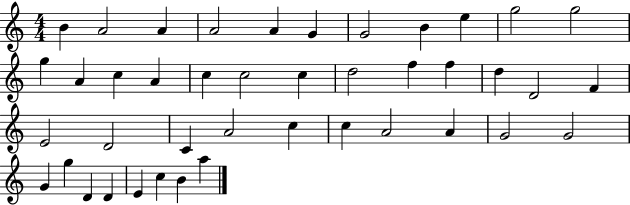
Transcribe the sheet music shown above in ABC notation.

X:1
T:
M:4/4
L:1/8
K:C
B2 A4 A2 | A4 A2 G2 | G4 B2 e2 | g4 g4 |
g2 A2 c2 A2 | c2 c4 c2 | d4 f2 f2 | d2 D4 F2 |
E4 D4 | C2 A4 c2 | c2 A4 A2 | G4 G4 |
G2 g2 D2 D2 | E2 c2 B2 a2 |]